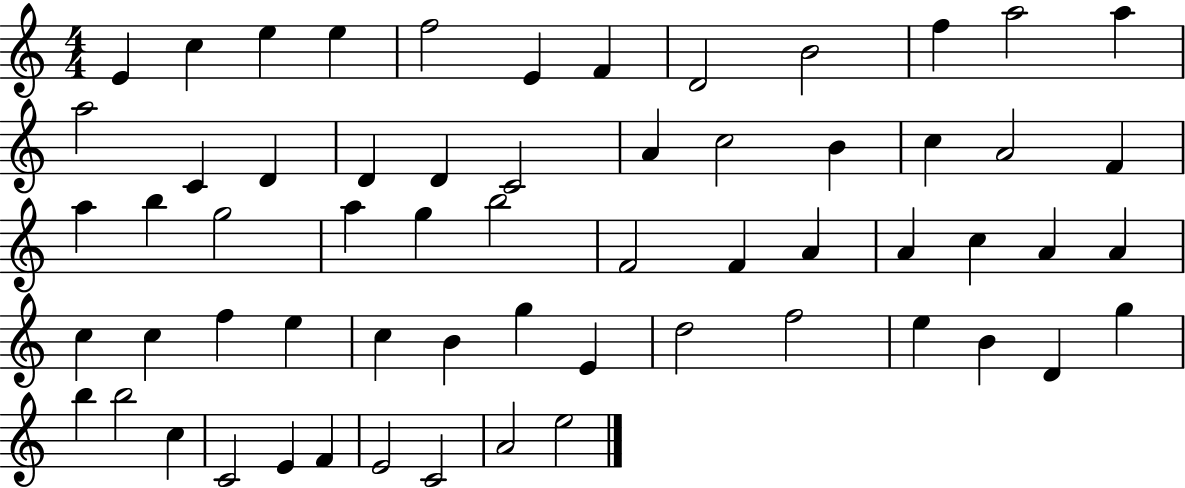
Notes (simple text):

E4/q C5/q E5/q E5/q F5/h E4/q F4/q D4/h B4/h F5/q A5/h A5/q A5/h C4/q D4/q D4/q D4/q C4/h A4/q C5/h B4/q C5/q A4/h F4/q A5/q B5/q G5/h A5/q G5/q B5/h F4/h F4/q A4/q A4/q C5/q A4/q A4/q C5/q C5/q F5/q E5/q C5/q B4/q G5/q E4/q D5/h F5/h E5/q B4/q D4/q G5/q B5/q B5/h C5/q C4/h E4/q F4/q E4/h C4/h A4/h E5/h